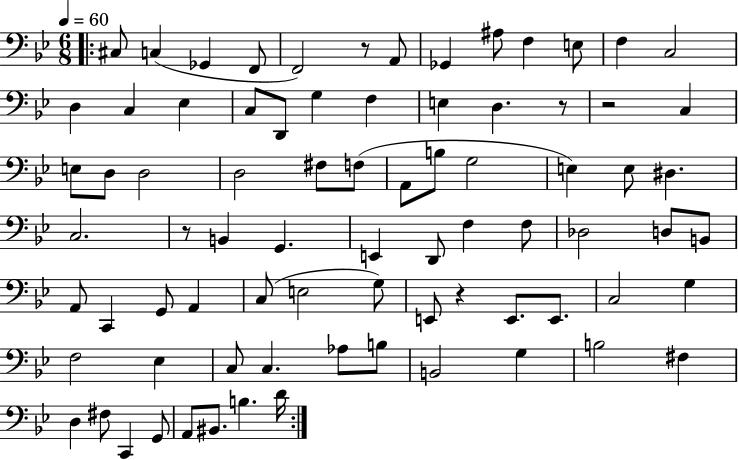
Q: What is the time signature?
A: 6/8